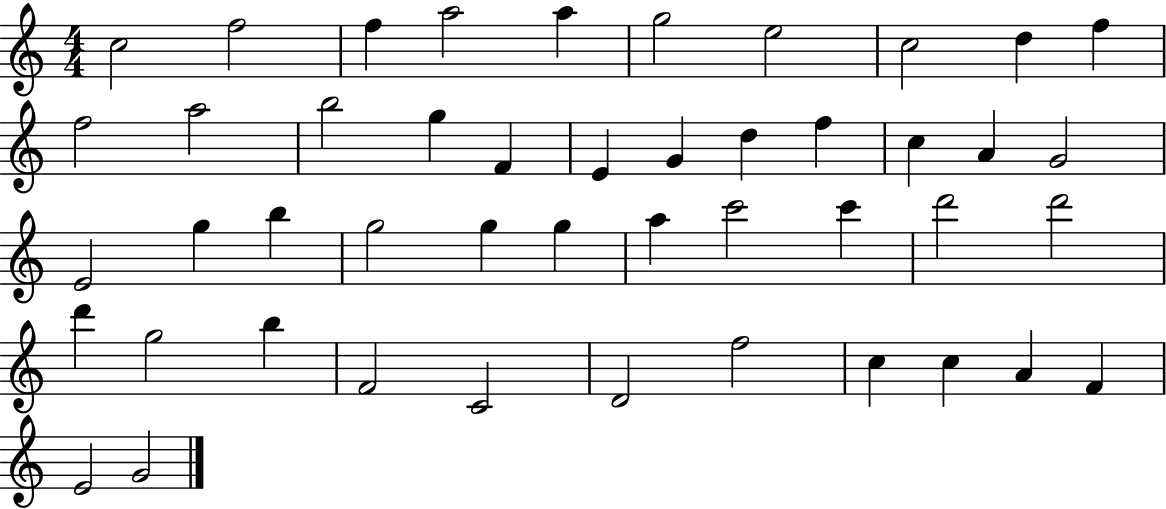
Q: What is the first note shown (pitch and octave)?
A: C5